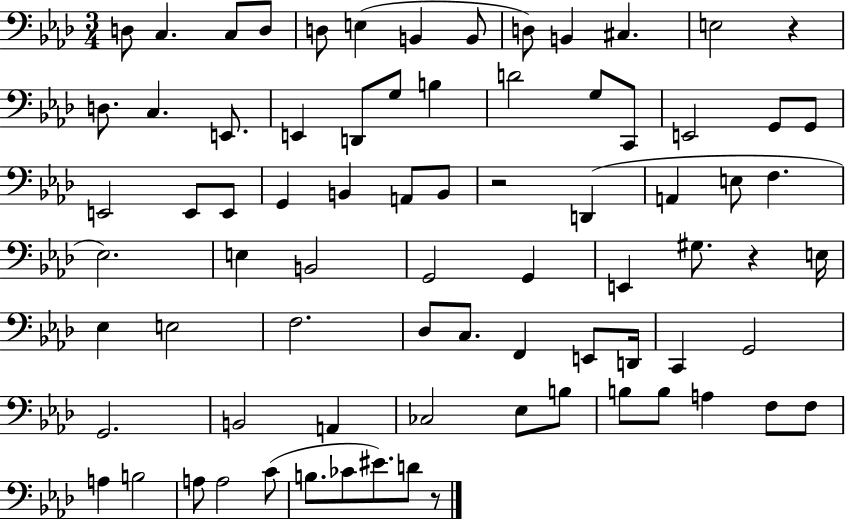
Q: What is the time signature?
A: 3/4